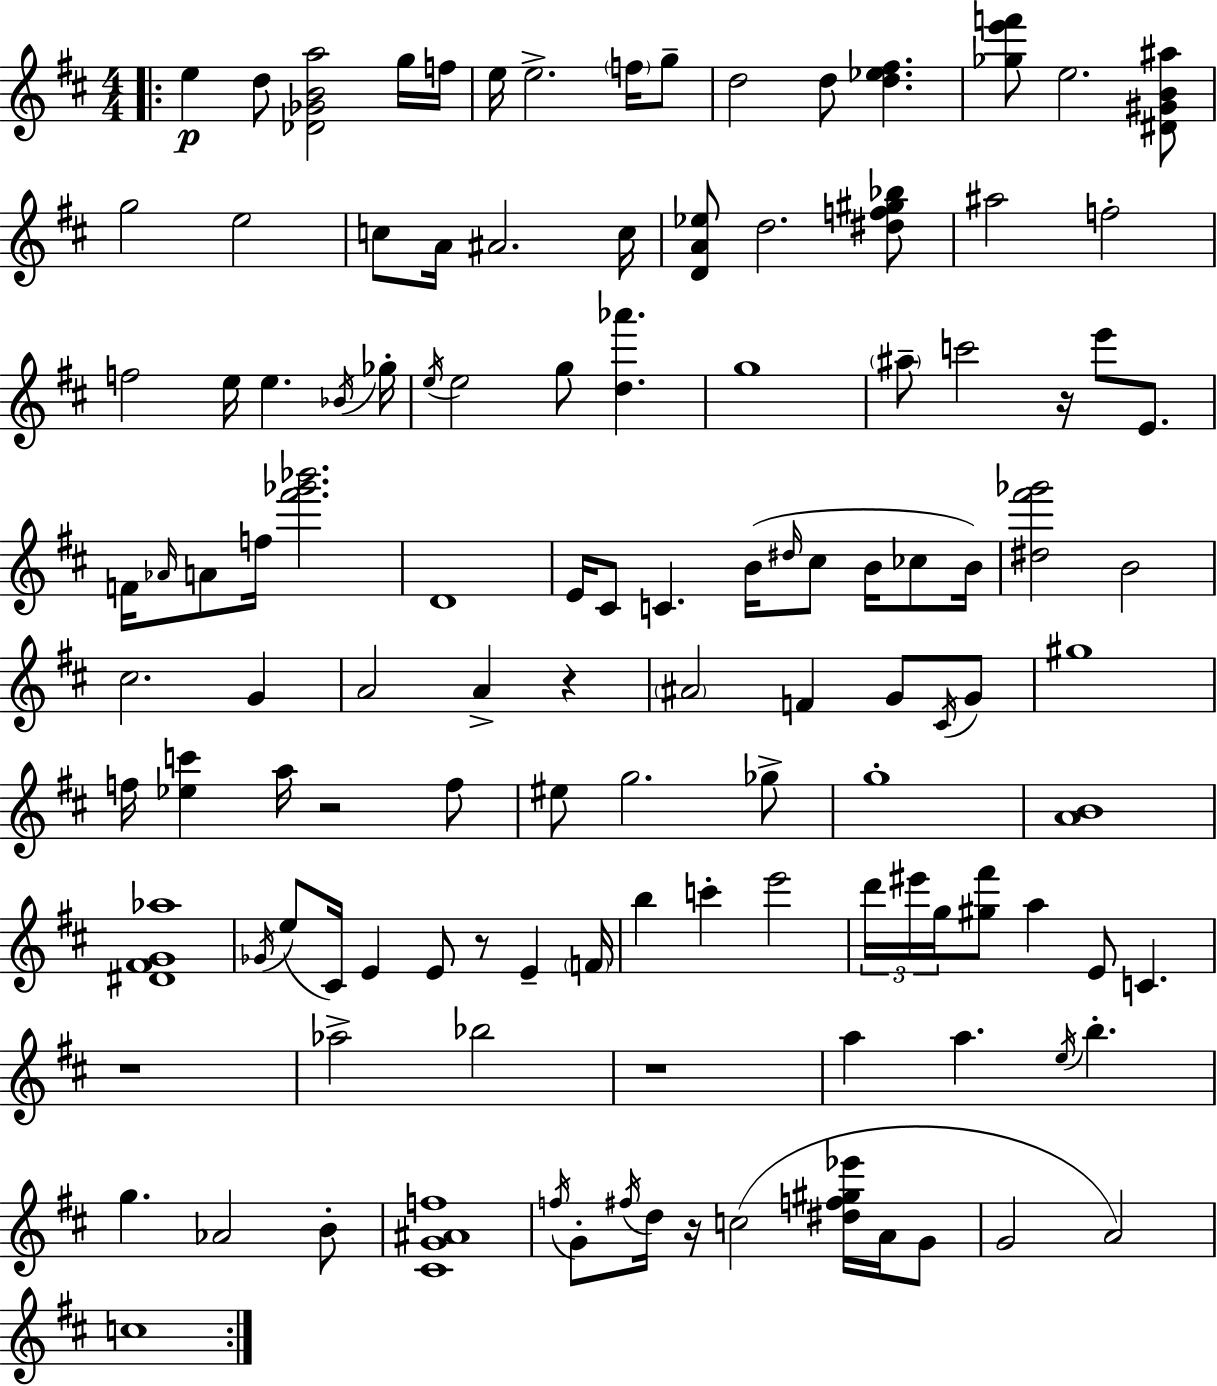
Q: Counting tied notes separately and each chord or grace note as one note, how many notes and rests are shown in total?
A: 122